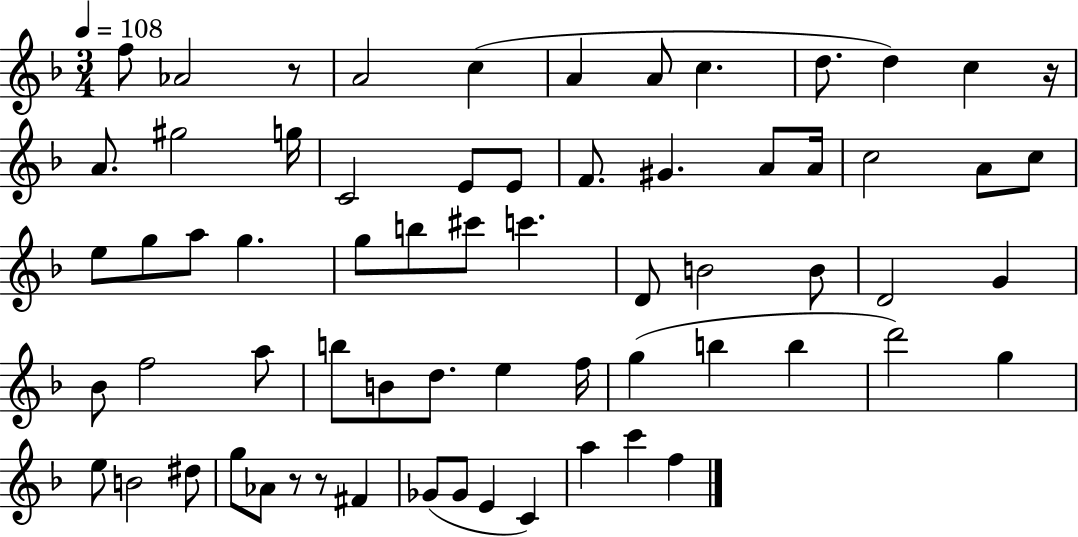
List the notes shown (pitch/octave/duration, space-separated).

F5/e Ab4/h R/e A4/h C5/q A4/q A4/e C5/q. D5/e. D5/q C5/q R/s A4/e. G#5/h G5/s C4/h E4/e E4/e F4/e. G#4/q. A4/e A4/s C5/h A4/e C5/e E5/e G5/e A5/e G5/q. G5/e B5/e C#6/e C6/q. D4/e B4/h B4/e D4/h G4/q Bb4/e F5/h A5/e B5/e B4/e D5/e. E5/q F5/s G5/q B5/q B5/q D6/h G5/q E5/e B4/h D#5/e G5/e Ab4/e R/e R/e F#4/q Gb4/e Gb4/e E4/q C4/q A5/q C6/q F5/q